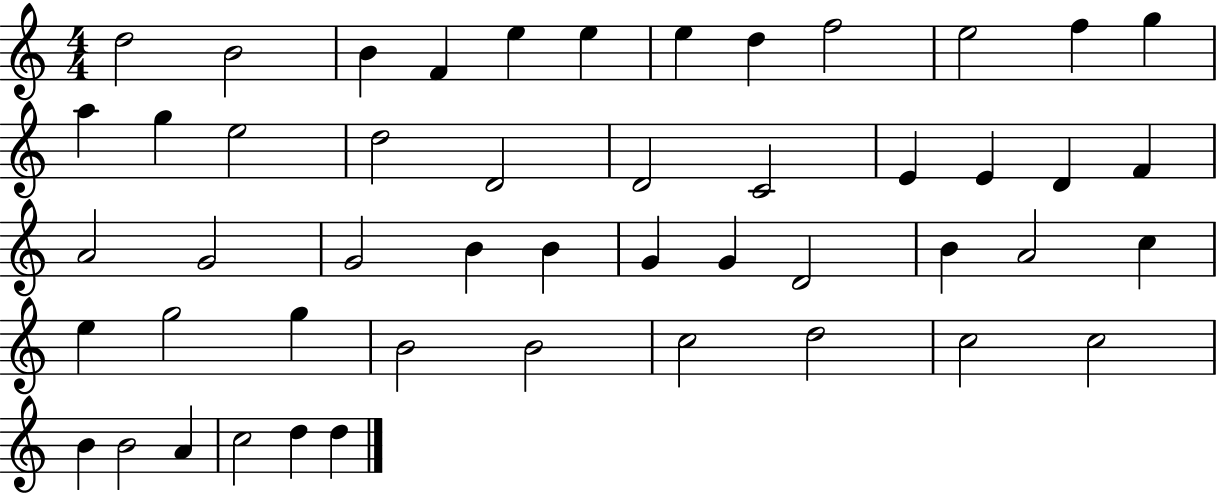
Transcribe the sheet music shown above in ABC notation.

X:1
T:
M:4/4
L:1/8
K:C
d4 B4 | B2 F2 e2 e2 | e2 d2 f4 | e4 f2 g2 |
a2 g2 e4 | d4 D4 | D4 C4 | E2 E2 D2 F2 |
A4 G4 | G4 B2 B2 | G2 G2 D4 | B2 A4 c2 |
e2 g4 g2 | B4 B4 | c4 d4 | c4 c4 |
B2 B4 A2 | c4 d2 d2 |]